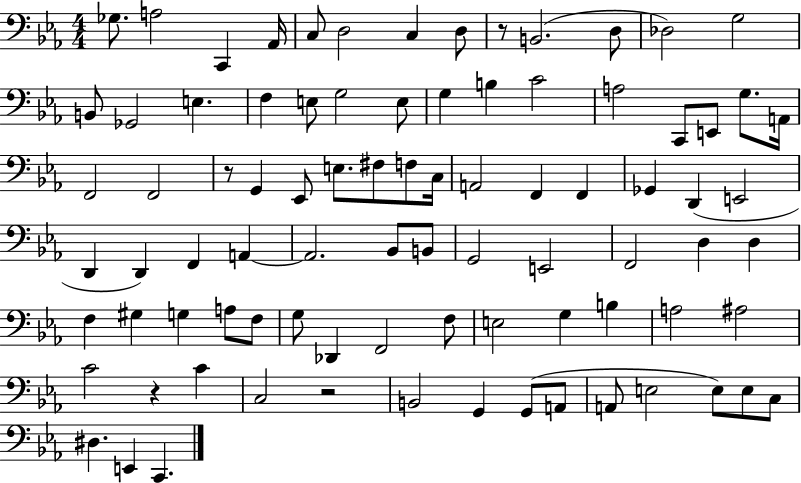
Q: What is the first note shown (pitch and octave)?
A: Gb3